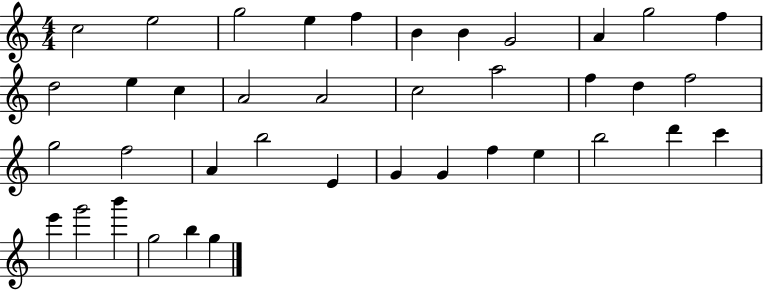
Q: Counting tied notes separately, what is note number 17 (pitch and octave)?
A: C5